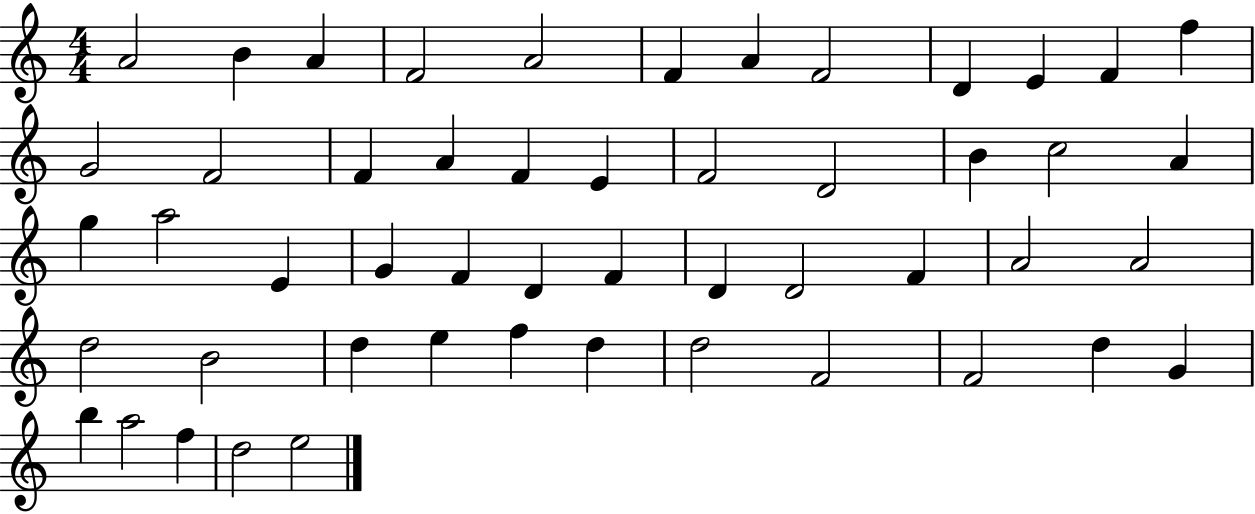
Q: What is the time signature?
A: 4/4